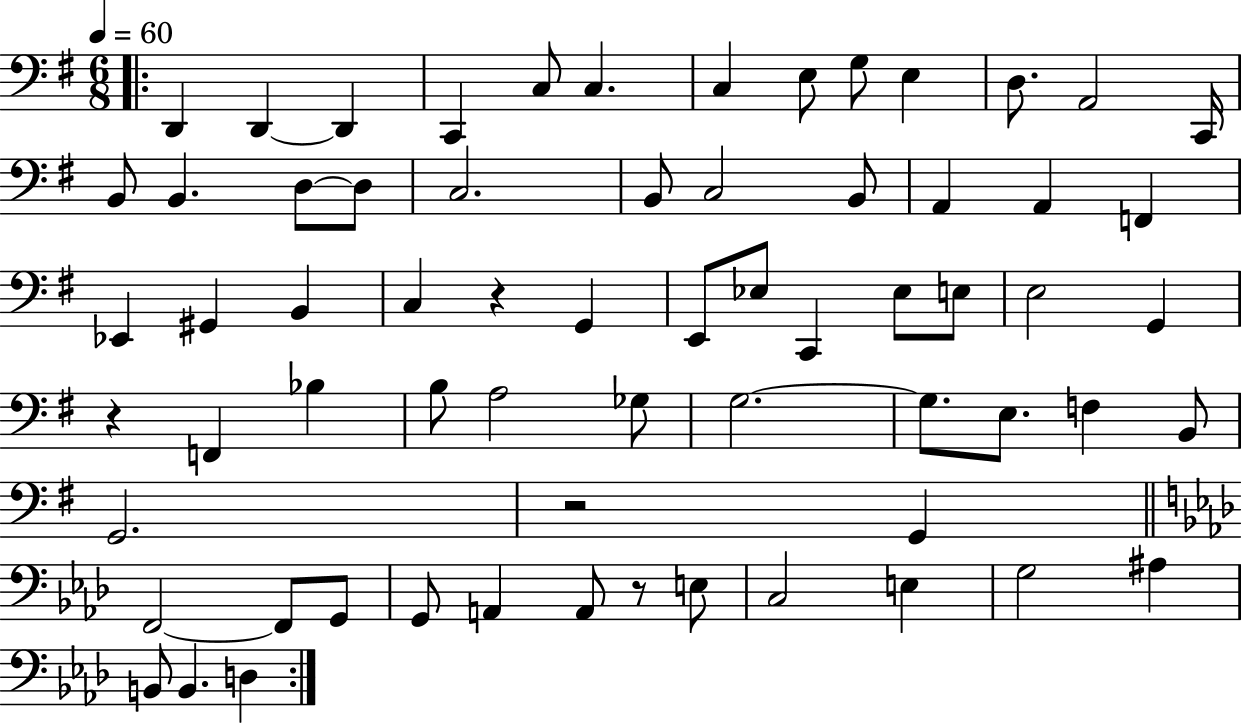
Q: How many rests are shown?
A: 4